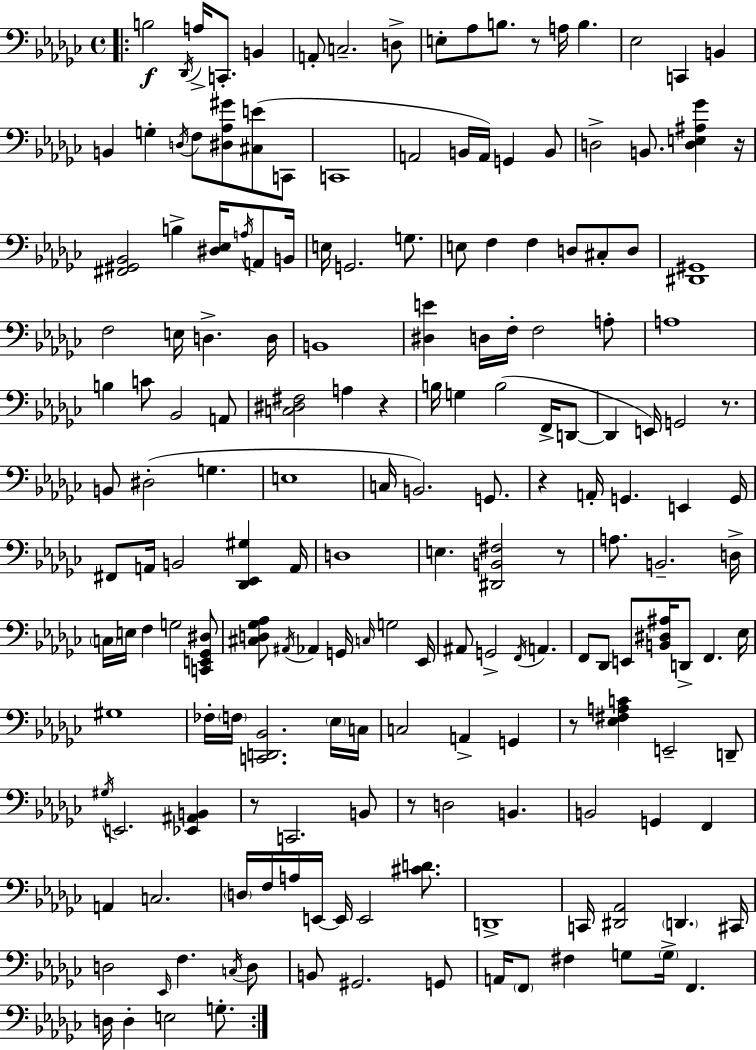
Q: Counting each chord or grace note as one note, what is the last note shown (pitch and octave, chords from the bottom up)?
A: G3